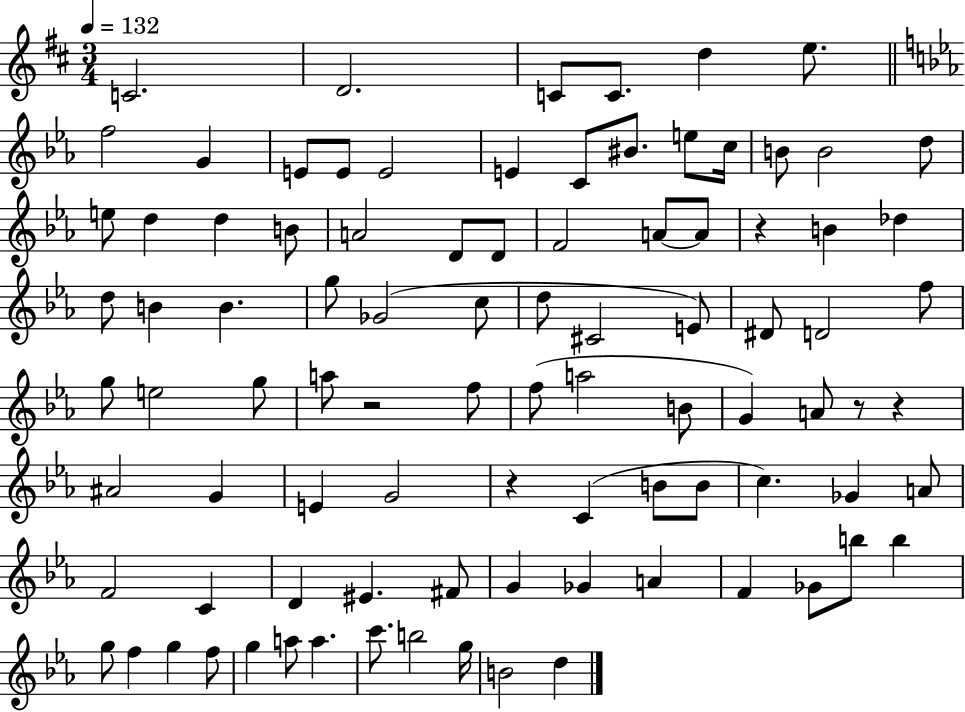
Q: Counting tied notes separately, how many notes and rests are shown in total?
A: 92